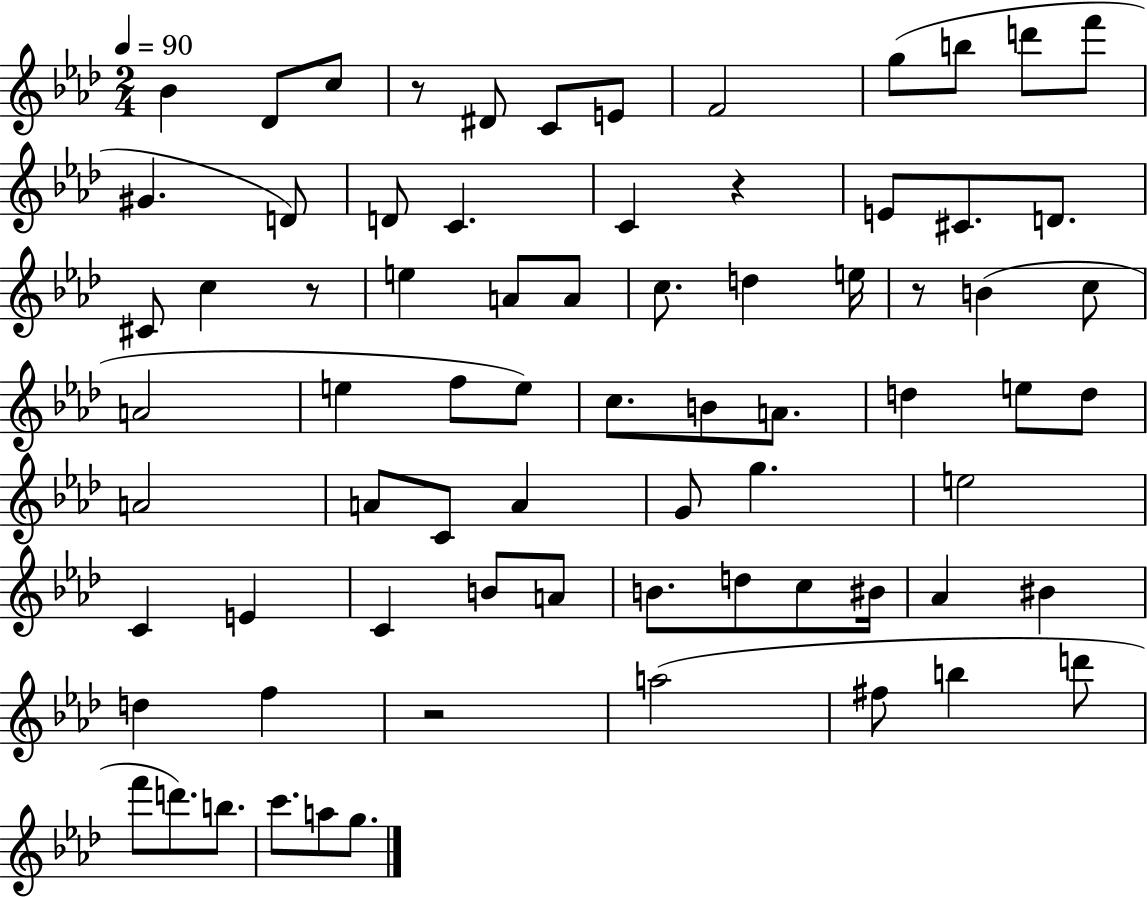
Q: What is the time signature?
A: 2/4